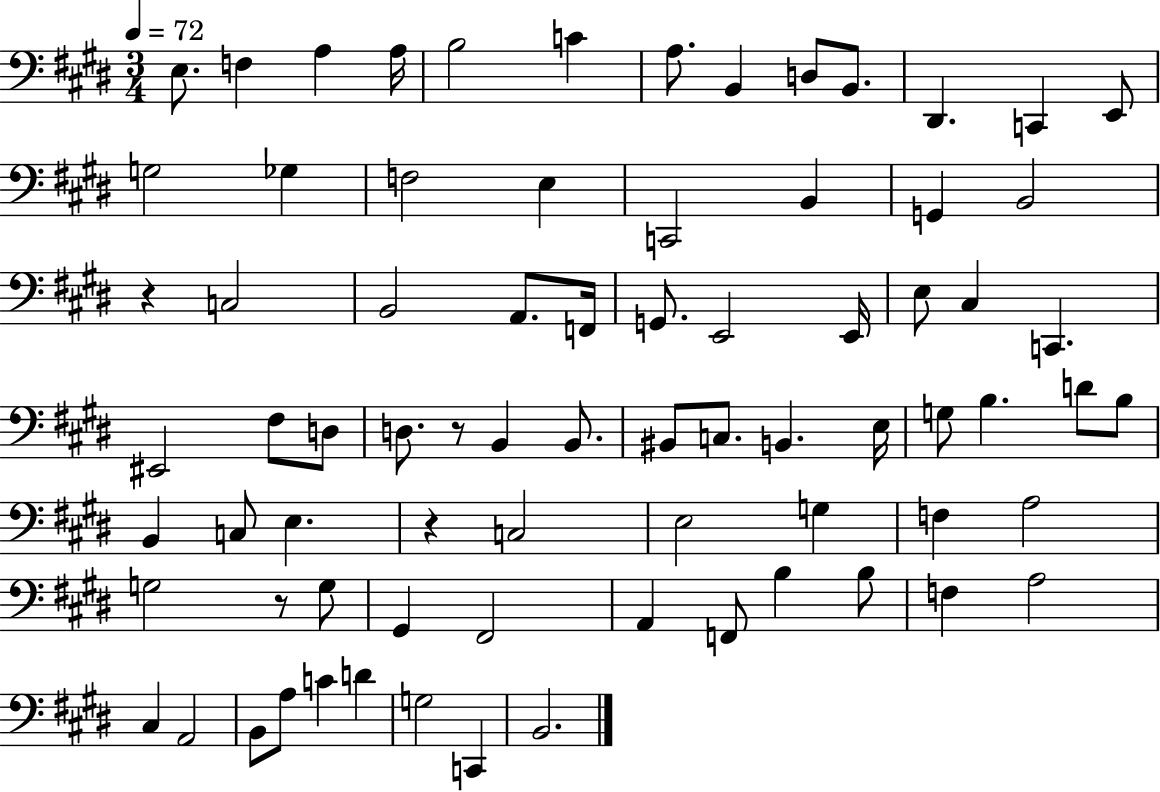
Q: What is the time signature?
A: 3/4